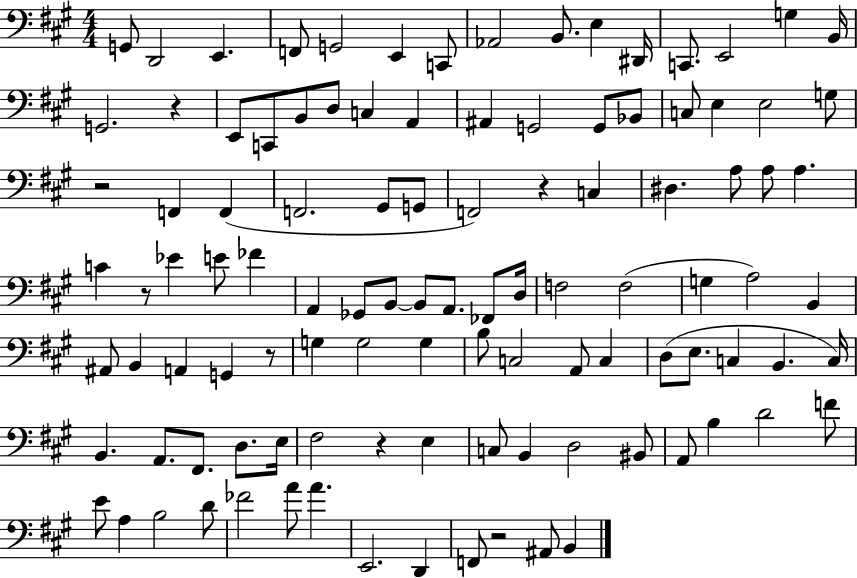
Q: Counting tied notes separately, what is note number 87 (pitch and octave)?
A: D4